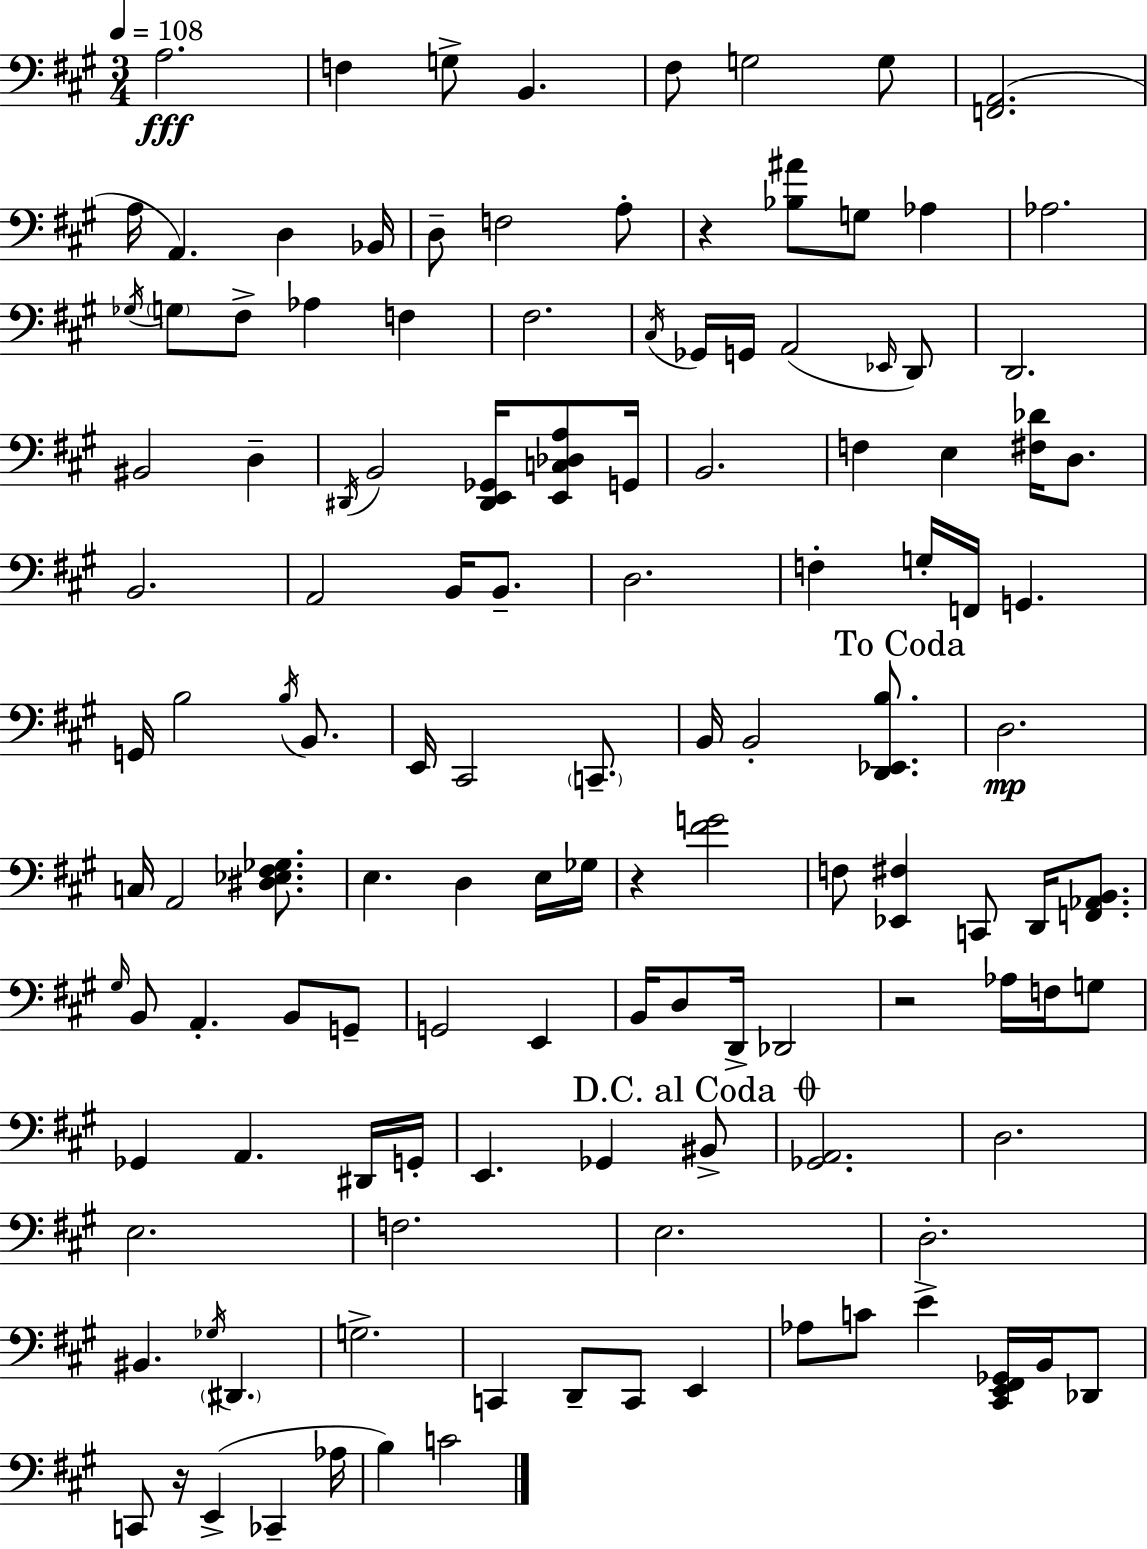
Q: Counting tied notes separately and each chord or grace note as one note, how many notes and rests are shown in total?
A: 128